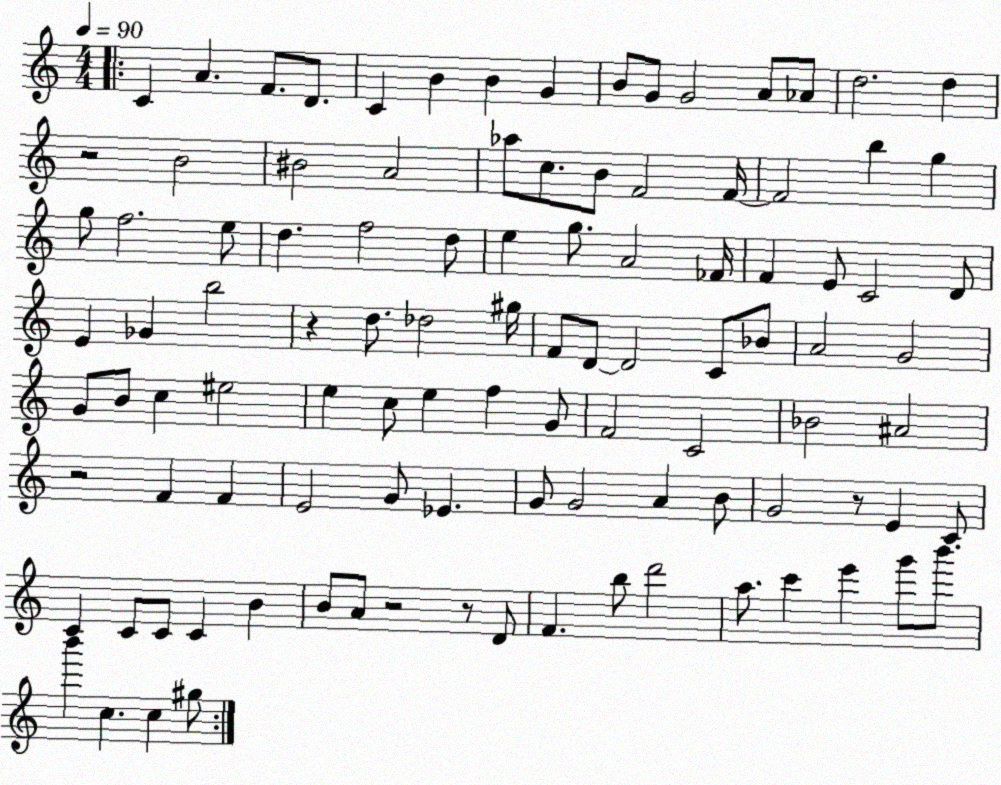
X:1
T:
M:4/4
L:1/8
Q:1/4=90
K:C
|: C2 A3 F3/2 D3/2 | C2 B2 B2 G2 | B G G4 A _A | d6 d2 |
z4 B4 | ^B4 A4 | _a c3/2 B F4 F/2- | F4 b2 g2 |
g f6 e | d3 f4 d | e2 g3/2 A4 _F/2 | F2 E C4 D |
E2 _G2 b4 | z2 d3/2 _d4 ^g/2 | F D- D4 C _B | A4 G4 |
G B c2 ^e4 | e2 c e2 f2 G | F4 C4 | _B4 ^A4 |
z4 F2 F2 | E4 G _E3 | G G4 A2 B | G4 z E2 C |
C2 C C C2 B2 | B A z4 z D | F3 b d'4 | a3/2 c'2 e'2 g' b'3/2 |
b'2 c3 c2 ^g :|